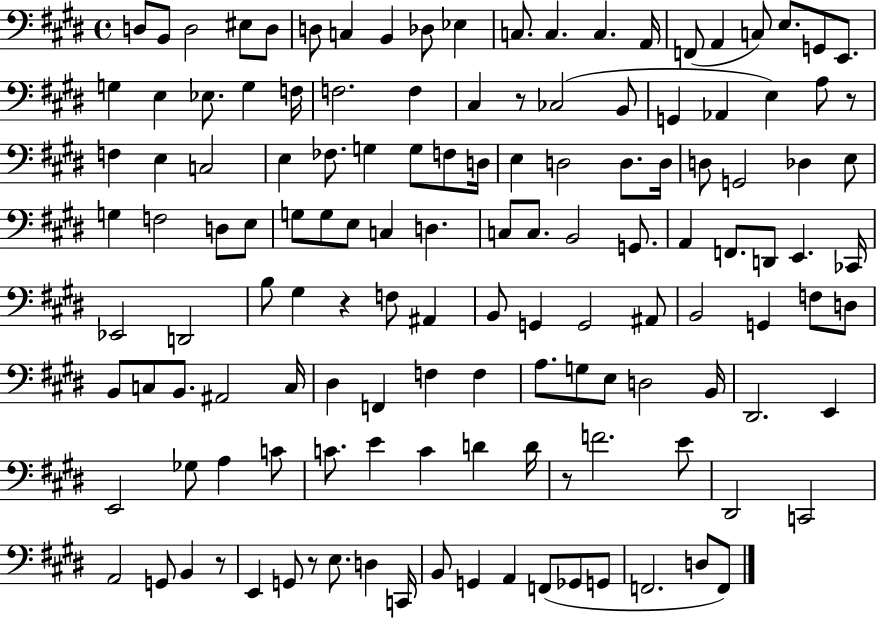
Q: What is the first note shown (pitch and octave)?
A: D3